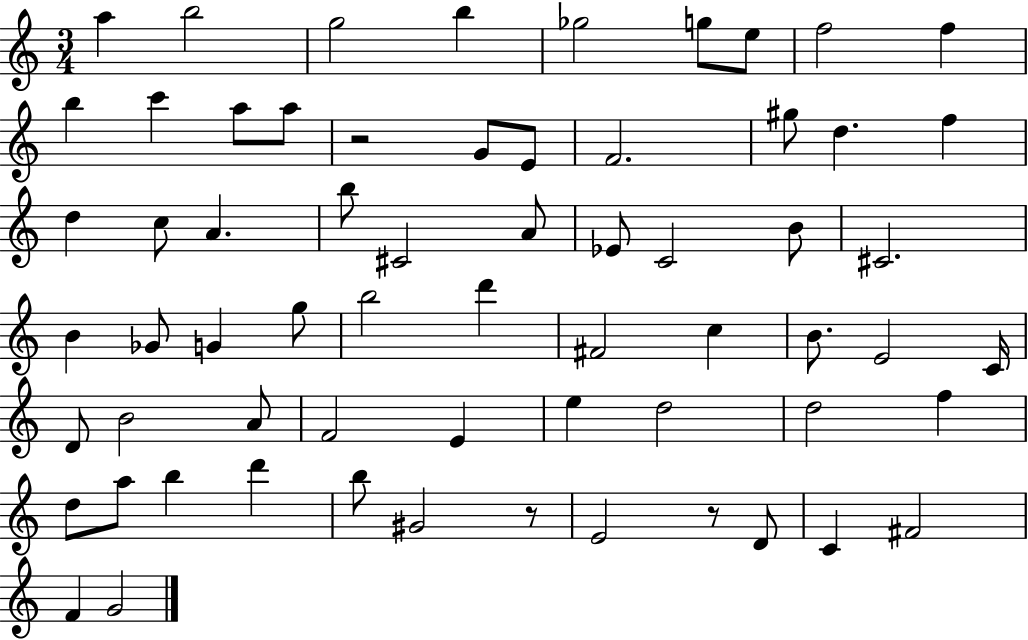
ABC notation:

X:1
T:
M:3/4
L:1/8
K:C
a2 b4 | g4 b2 | _g4 =g e | f4 f2 |
b2 c'2 a a | z4 G E | F6 | ^g d3 f2 |
d2 c A3 | b ^C4 A | _E C4 B | ^C6 |
B2 _G =G2 =g | b4 d'2 | ^F4 c2 | B3/2 E4 C/2 |
D B4 A | F4 E2 | e2 d4 | d4 f2 |
d a b2 d'2 | b ^G4 z | E4 z D | C2 ^F4 |
F2 G4 |]